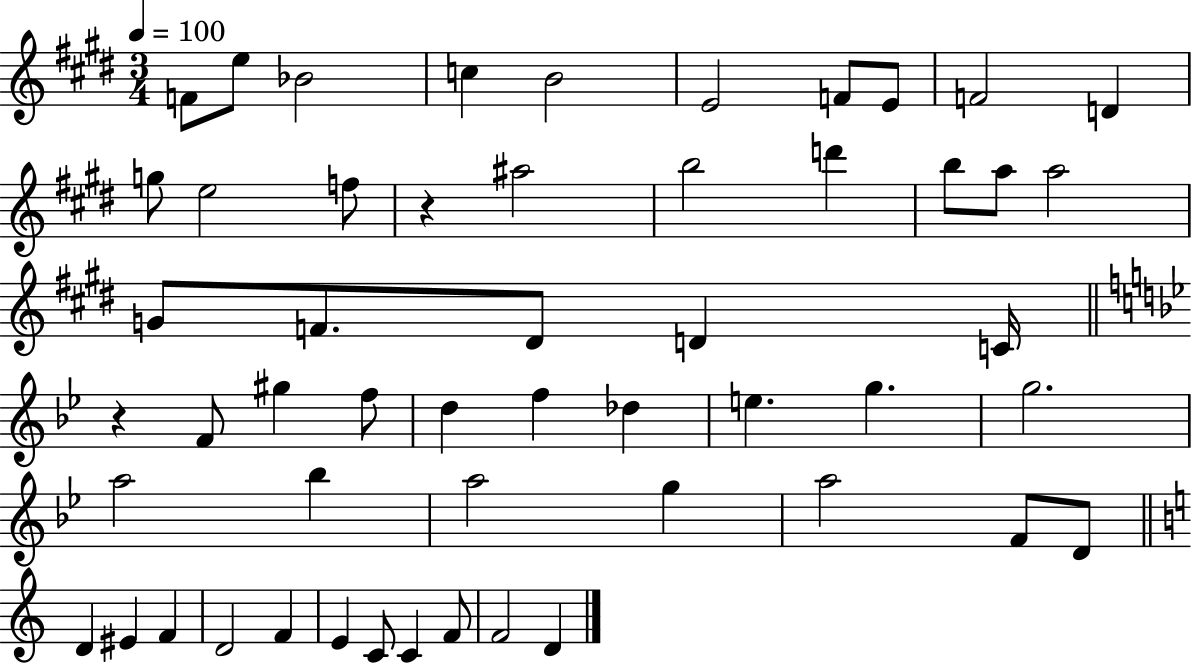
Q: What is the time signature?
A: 3/4